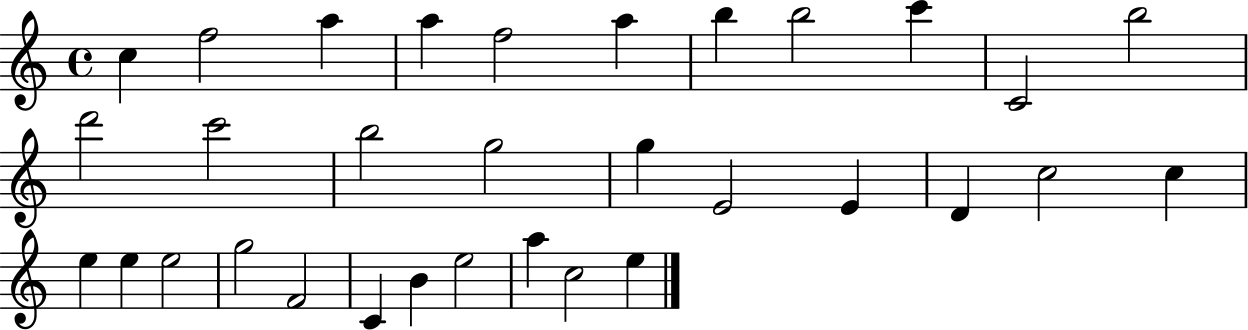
C5/q F5/h A5/q A5/q F5/h A5/q B5/q B5/h C6/q C4/h B5/h D6/h C6/h B5/h G5/h G5/q E4/h E4/q D4/q C5/h C5/q E5/q E5/q E5/h G5/h F4/h C4/q B4/q E5/h A5/q C5/h E5/q